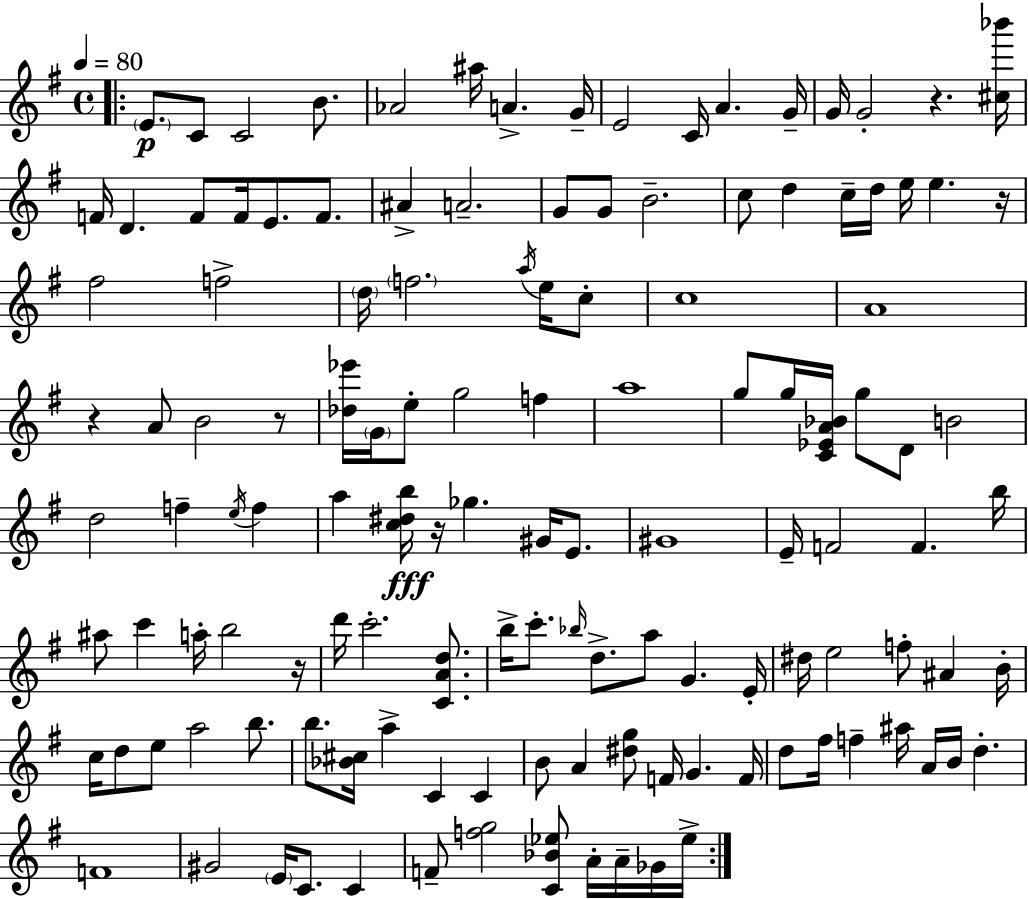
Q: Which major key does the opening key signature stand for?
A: G major